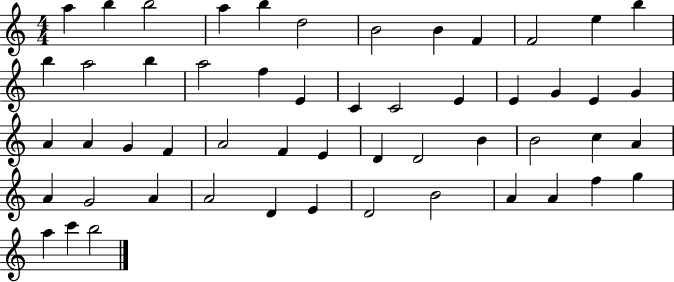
{
  \clef treble
  \numericTimeSignature
  \time 4/4
  \key c \major
  a''4 b''4 b''2 | a''4 b''4 d''2 | b'2 b'4 f'4 | f'2 e''4 b''4 | \break b''4 a''2 b''4 | a''2 f''4 e'4 | c'4 c'2 e'4 | e'4 g'4 e'4 g'4 | \break a'4 a'4 g'4 f'4 | a'2 f'4 e'4 | d'4 d'2 b'4 | b'2 c''4 a'4 | \break a'4 g'2 a'4 | a'2 d'4 e'4 | d'2 b'2 | a'4 a'4 f''4 g''4 | \break a''4 c'''4 b''2 | \bar "|."
}